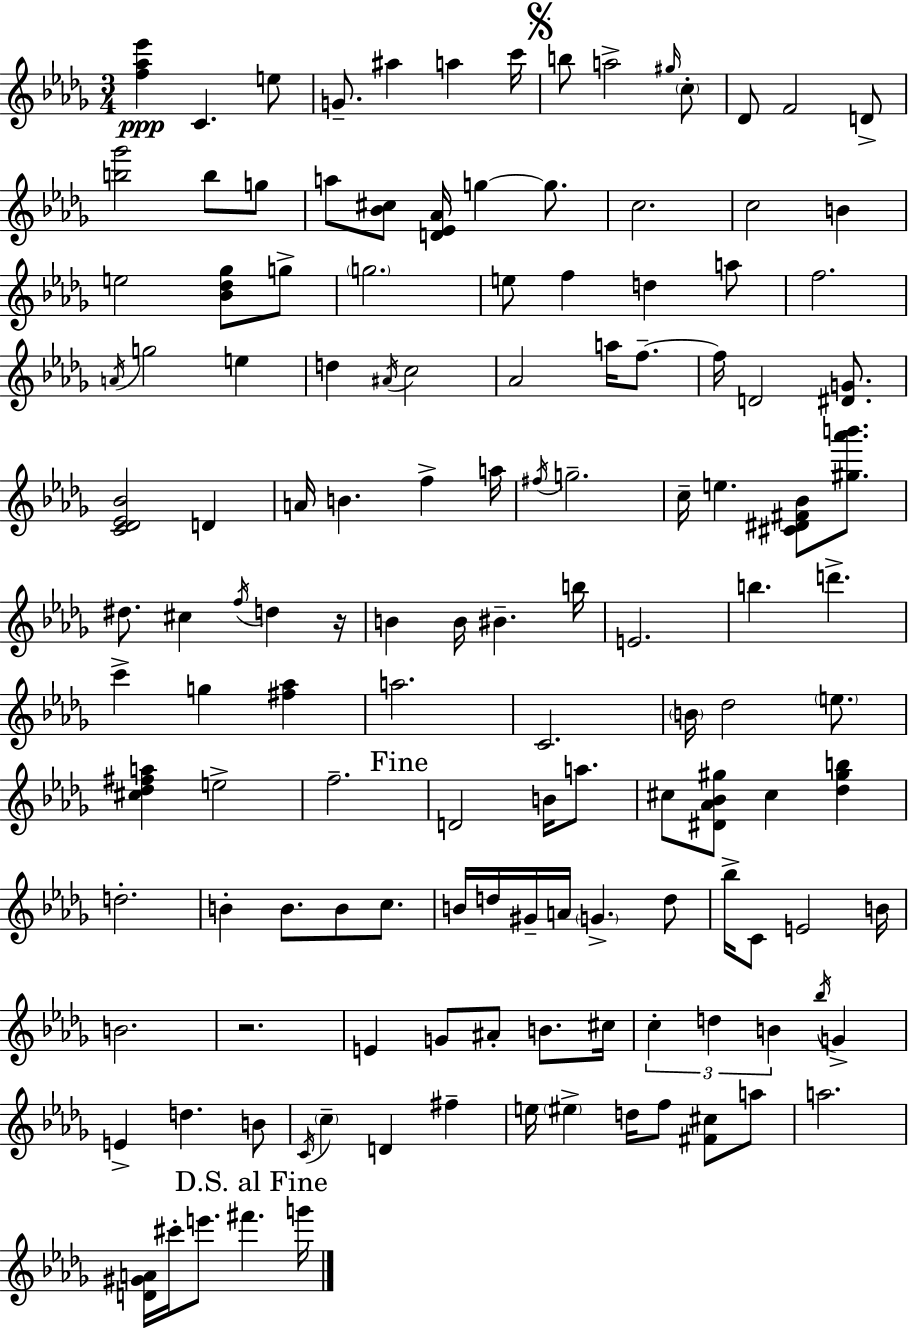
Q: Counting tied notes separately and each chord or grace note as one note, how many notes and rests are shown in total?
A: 134